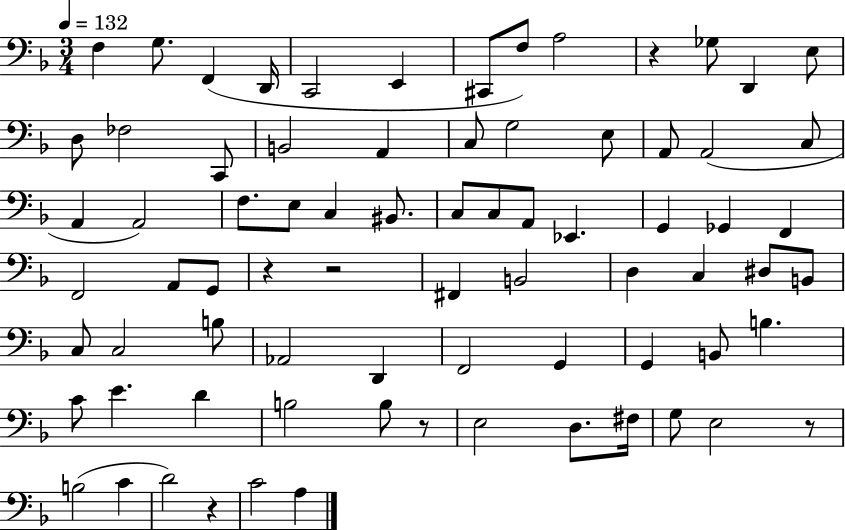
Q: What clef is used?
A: bass